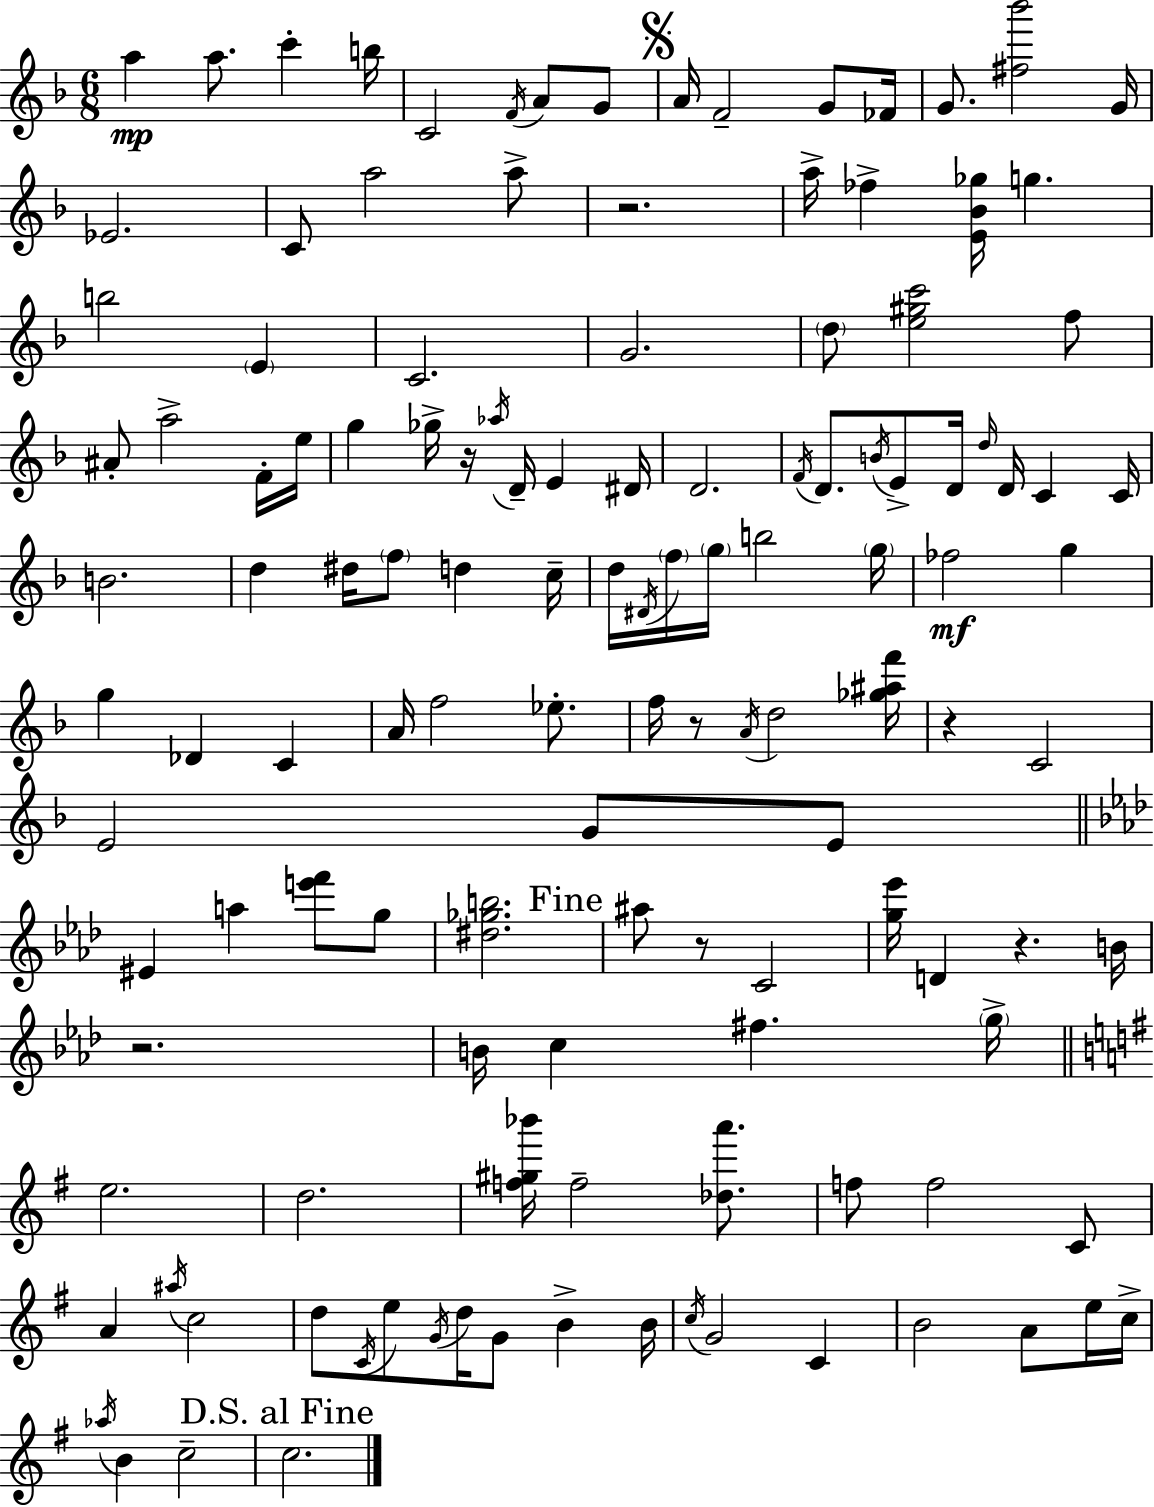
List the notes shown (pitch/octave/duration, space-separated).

A5/q A5/e. C6/q B5/s C4/h {F4/s} A4/e G4/e A4/s F4/h G4/e Fb4/s G4/e. [F#5,Bb6]/h G4/s Eb4/h. C4/e A5/h A5/e R/h. A5/s Fb5/q [E4,Bb4,Gb5]/s G5/q. B5/h E4/q C4/h. G4/h. D5/e [E5,G#5,C6]/h F5/e A#4/e A5/h F4/s E5/s G5/q Gb5/s R/s {Ab5/s} D4/s E4/q D#4/s D4/h. {F4/s} D4/e. {B4/s} E4/e D4/s {D5/s} D4/s C4/q C4/s B4/h. D5/q D#5/s F5/e D5/q C5/s D5/s {D#4/s} F5/s G5/s B5/h G5/s Fb5/h G5/q G5/q Db4/q C4/q A4/s F5/h Eb5/e. F5/s R/e {A4/s} D5/h [Gb5,A#5,F6]/s R/q C4/h E4/h G4/e E4/e E#4/q A5/q [E6,F6]/e G5/e [D#5,Gb5,B5]/h. A#5/e R/e C4/h [G5,Eb6]/s D4/q R/q. B4/s R/h. B4/s C5/q F#5/q. G5/s E5/h. D5/h. [F5,G#5,Bb6]/s F5/h [Db5,A6]/e. F5/e F5/h C4/e A4/q {A#5/s} C5/h D5/e {C4/s} E5/e {G4/s} D5/s G4/e B4/q B4/s {C5/s} G4/h C4/q B4/h A4/e E5/s C5/s {Ab5/s} B4/q C5/h C5/h.